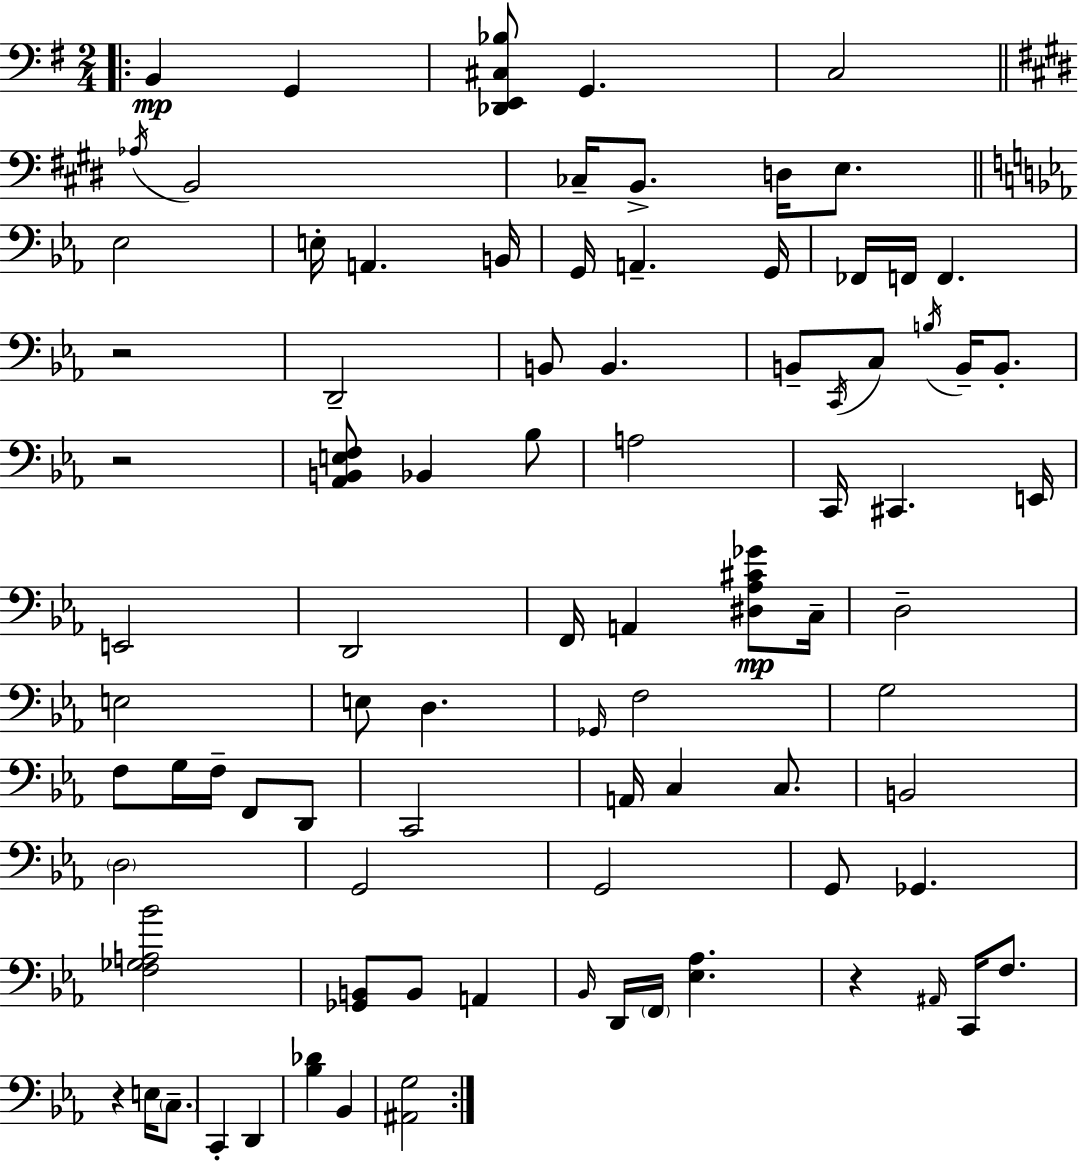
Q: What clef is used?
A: bass